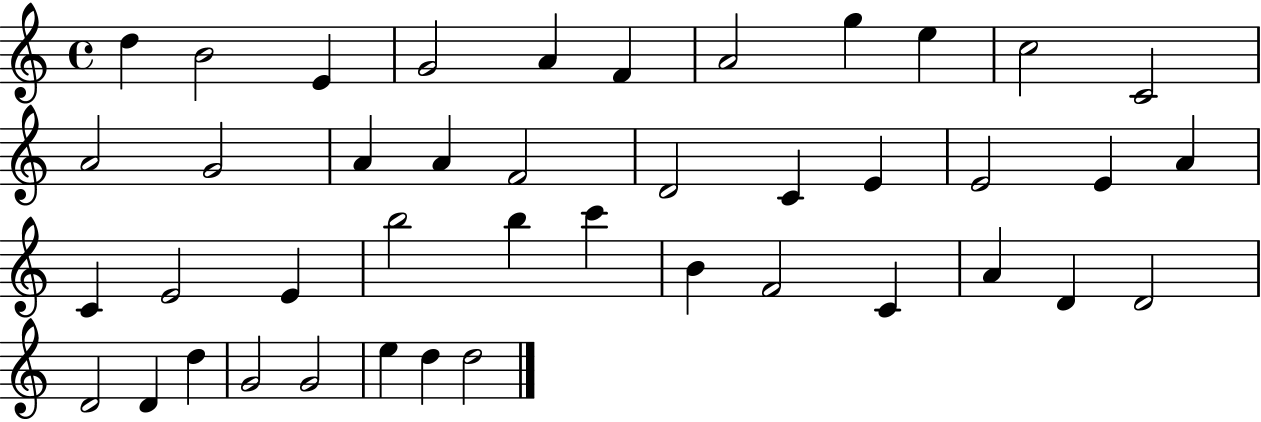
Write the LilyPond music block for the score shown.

{
  \clef treble
  \time 4/4
  \defaultTimeSignature
  \key c \major
  d''4 b'2 e'4 | g'2 a'4 f'4 | a'2 g''4 e''4 | c''2 c'2 | \break a'2 g'2 | a'4 a'4 f'2 | d'2 c'4 e'4 | e'2 e'4 a'4 | \break c'4 e'2 e'4 | b''2 b''4 c'''4 | b'4 f'2 c'4 | a'4 d'4 d'2 | \break d'2 d'4 d''4 | g'2 g'2 | e''4 d''4 d''2 | \bar "|."
}